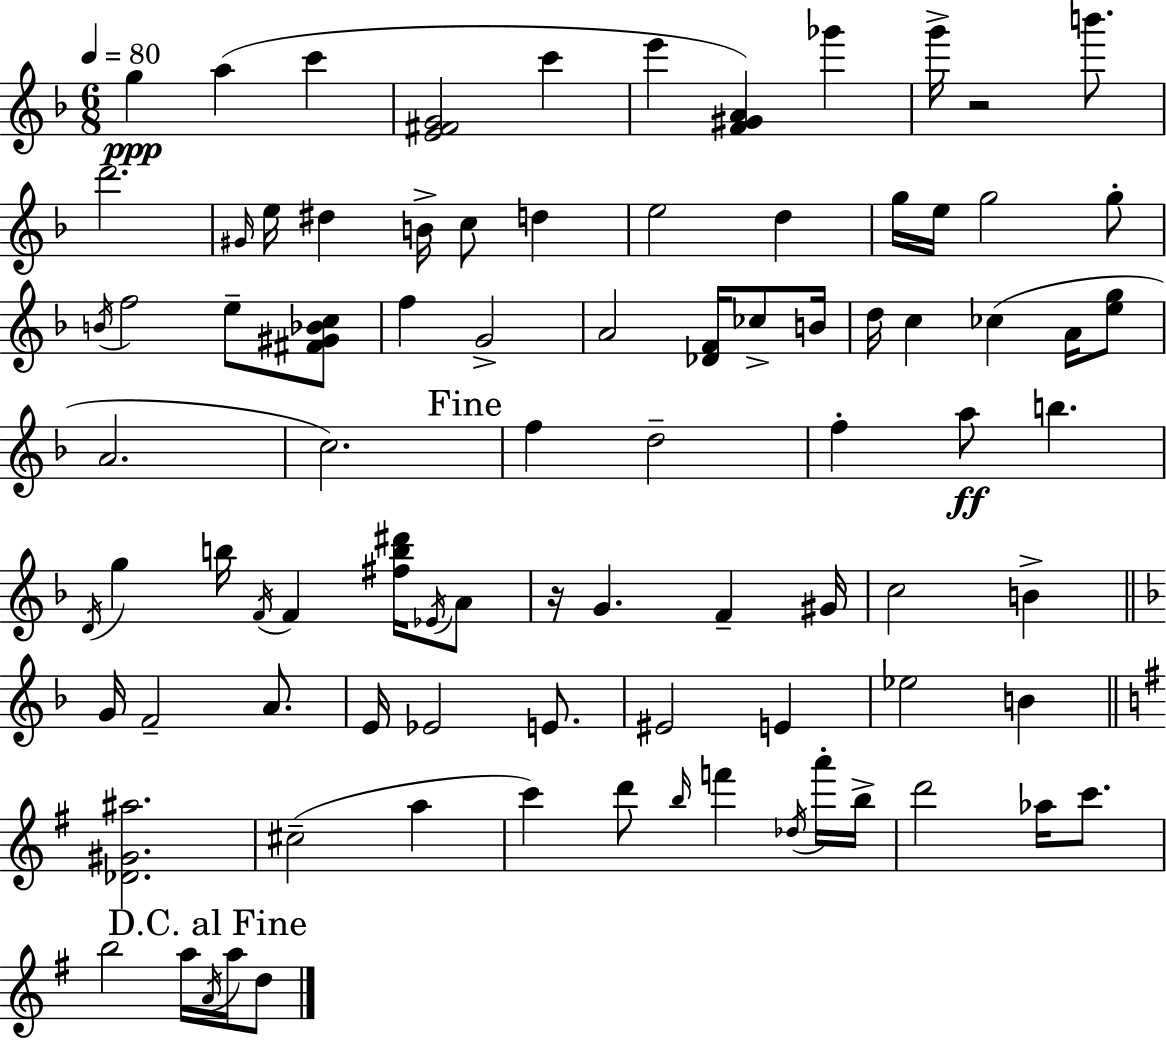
{
  \clef treble
  \numericTimeSignature
  \time 6/8
  \key d \minor
  \tempo 4 = 80
  g''4\ppp a''4( c'''4 | <e' fis' g'>2 c'''4 | e'''4 <f' gis' a'>4) ges'''4 | g'''16-> r2 b'''8. | \break d'''2. | \grace { gis'16 } e''16 dis''4 b'16-> c''8 d''4 | e''2 d''4 | g''16 e''16 g''2 g''8-. | \break \acciaccatura { b'16 } f''2 e''8-- <fis' gis' bes' c''>8 | f''4 g'2-> | a'2 <des' f'>16 ces''8-> b'16 | d''16 c''4 ces''4( a'16 <e'' g''>8 | \break a'2. | c''2.) | \once \override Score.RehearsalMark.break-visibility = #begin-of-line-invisible \once \override Score.RehearsalMark.self-alignment-X = #RIGHT \mark "Fine" f''4 d''2-- | f''4-. a''8\ff b''4. | \break \acciaccatura { d'16 } g''4 b''16 \acciaccatura { f'16 } f'4 <fis'' b'' dis'''>16 \acciaccatura { ees'16 } a'8 | r16 g'4. f'4-- gis'16 | c''2 b'4-> | \bar "||" \break \key f \major g'16 f'2-- a'8. | e'16 ees'2 e'8. | eis'2 e'4 | ees''2 b'4 | \break \bar "||" \break \key g \major <des' gis' ais''>2. | cis''2--( a''4 | c'''4) d'''8 \grace { b''16 } f'''4 \acciaccatura { des''16 } a'''16-. b''16-> | d'''2 aes''16 c'''8. | \break b''2 a''16 \acciaccatura { a'16 } a''16 d''8 | \once \override Score.RehearsalMark.break-visibility = #begin-of-line-invisible \once \override Score.RehearsalMark.self-alignment-X = #RIGHT \mark "D.C. al Fine" \bar "|."
}